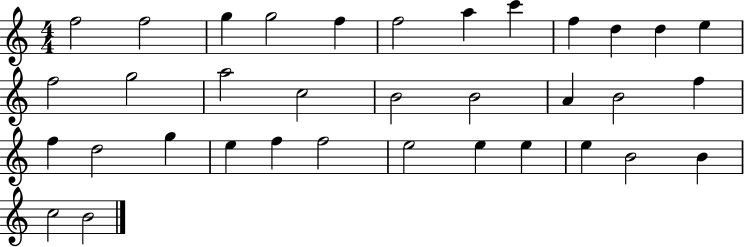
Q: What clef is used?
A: treble